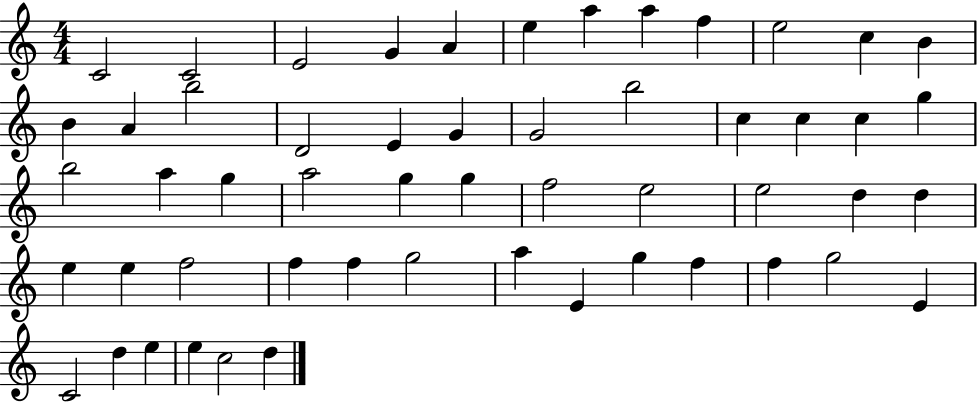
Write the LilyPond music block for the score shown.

{
  \clef treble
  \numericTimeSignature
  \time 4/4
  \key c \major
  c'2 c'2 | e'2 g'4 a'4 | e''4 a''4 a''4 f''4 | e''2 c''4 b'4 | \break b'4 a'4 b''2 | d'2 e'4 g'4 | g'2 b''2 | c''4 c''4 c''4 g''4 | \break b''2 a''4 g''4 | a''2 g''4 g''4 | f''2 e''2 | e''2 d''4 d''4 | \break e''4 e''4 f''2 | f''4 f''4 g''2 | a''4 e'4 g''4 f''4 | f''4 g''2 e'4 | \break c'2 d''4 e''4 | e''4 c''2 d''4 | \bar "|."
}